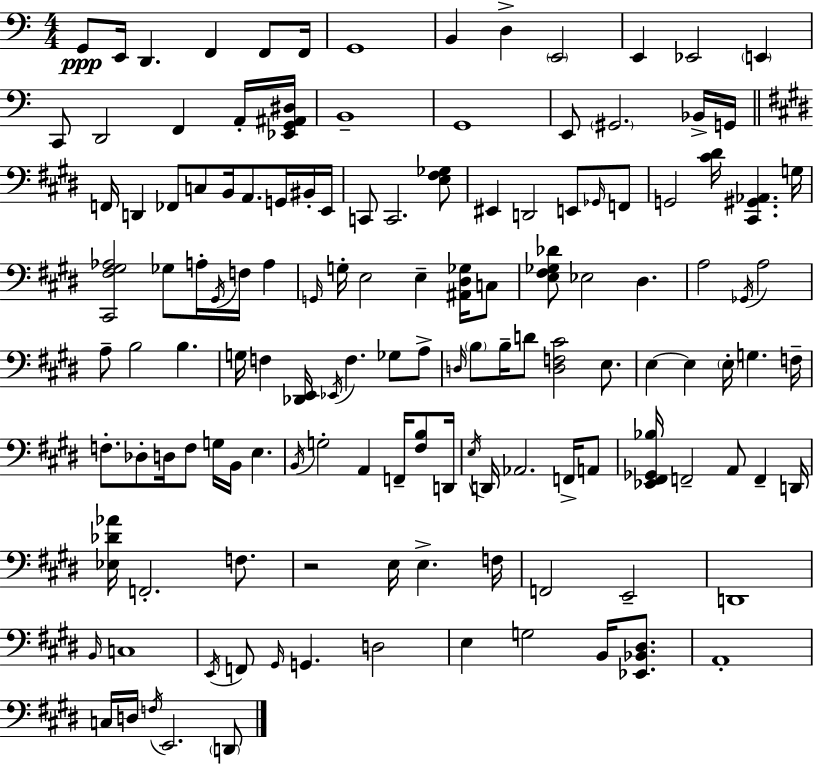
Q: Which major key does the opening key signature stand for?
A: C major